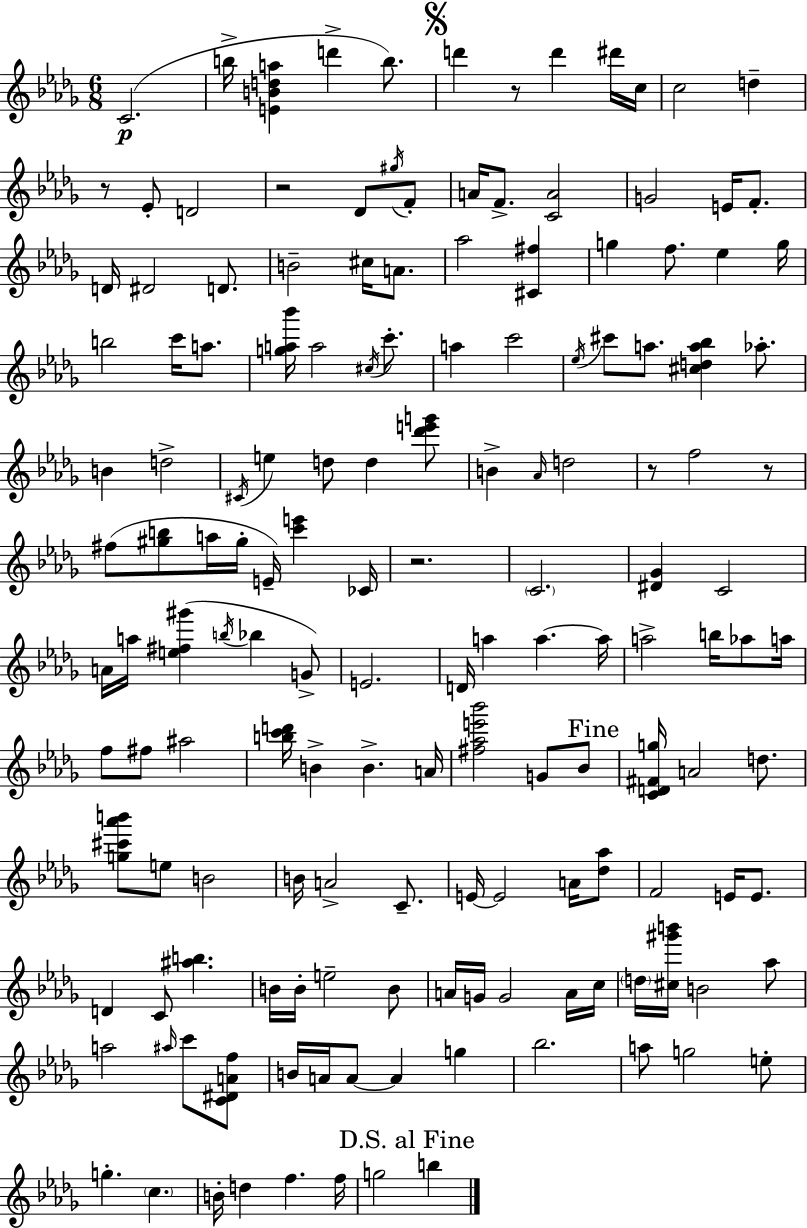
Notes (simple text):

C4/h. B5/s [E4,B4,D5,A5]/q D6/q B5/e. D6/q R/e D6/q D#6/s C5/s C5/h D5/q R/e Eb4/e D4/h R/h Db4/e {G#5/s} F4/e A4/s F4/e. [C4,A4]/h G4/h E4/s F4/e. D4/s D#4/h D4/e. B4/h C#5/s A4/e. Ab5/h [C#4,F#5]/q G5/q F5/e. Eb5/q G5/s B5/h C6/s A5/e. [G5,A5,Bb6]/s A5/h {C#5/s} C6/e. A5/q C6/h {Eb5/s} C#6/e A5/e. [C#5,D5,A5,Bb5]/q Ab5/e. B4/q D5/h {C#4/s} E5/q D5/e D5/q [Db6,E6,G6]/e B4/q {Ab4/s} D5/h R/e F5/h R/e F#5/e [G#5,B5]/e A5/s G#5/s E4/s [C6,E6]/q Cb4/s R/h. C4/h. [D#4,Gb4]/q C4/h A4/s A5/s [E5,F#5,G#6]/q {B5/s} Bb5/q G4/e E4/h. D4/s A5/q A5/q. A5/s A5/h B5/s Ab5/e A5/s F5/e F#5/e A#5/h [B5,C6,D6]/s B4/q B4/q. A4/s [F#5,Ab5,E6,Bb6]/h G4/e Bb4/e [C4,D4,F#4,G5]/s A4/h D5/e. [G5,C#6,Ab6,B6]/e E5/e B4/h B4/s A4/h C4/e. E4/s E4/h A4/s [Db5,Ab5]/e F4/h E4/s E4/e. D4/q C4/e [A#5,B5]/q. B4/s B4/s E5/h B4/e A4/s G4/s G4/h A4/s C5/s D5/s [C#5,G#6,B6]/s B4/h Ab5/e A5/h {A#5/s} C6/e [C4,D#4,A4,F5]/e B4/s A4/s A4/e A4/q G5/q Bb5/h. A5/e G5/h E5/e G5/q. C5/q. B4/s D5/q F5/q. F5/s G5/h B5/q